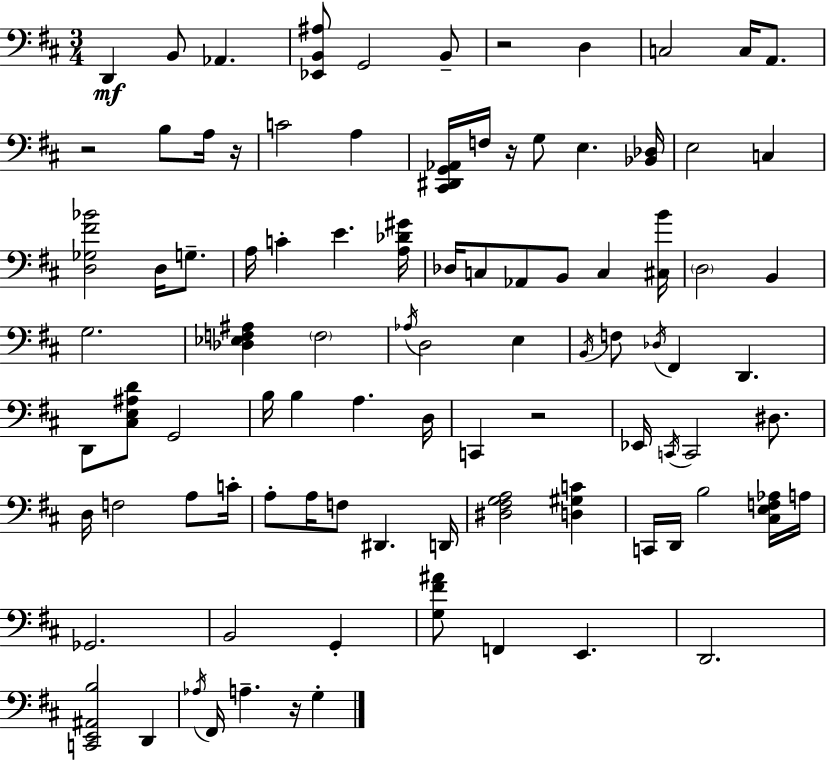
{
  \clef bass
  \numericTimeSignature
  \time 3/4
  \key d \major
  d,4\mf b,8 aes,4. | <ees, b, ais>8 g,2 b,8-- | r2 d4 | c2 c16 a,8. | \break r2 b8 a16 r16 | c'2 a4 | <cis, dis, g, aes,>16 f16 r16 g8 e4. <bes, des>16 | e2 c4 | \break <d ges fis' bes'>2 d16 g8.-- | a16 c'4-. e'4. <a des' gis'>16 | des16 c8 aes,8 b,8 c4 <cis b'>16 | \parenthesize d2 b,4 | \break g2. | <des ees f ais>4 \parenthesize f2 | \acciaccatura { aes16 } d2 e4 | \acciaccatura { b,16 } f8 \acciaccatura { des16 } fis,4 d,4. | \break d,8 <cis e ais d'>8 g,2 | b16 b4 a4. d16 | c,4 r2 | ees,16 \acciaccatura { c,16 } c,2 dis8. | \break d16 f2 a8 c'16-. | a8-. a16 f8 dis,4. d,16 | <dis fis g a>2 <d gis c'>4 | c,16 d,16 b2 <cis e f aes>16 a16 | \break ges,2. | b,2 g,4-. | <g fis' ais'>8 f,4 e,4. | d,2. | \break <c, e, ais, b>2 d,4 | \acciaccatura { aes16 } fis,16 a4.-- r16 g4-. | \bar "|."
}